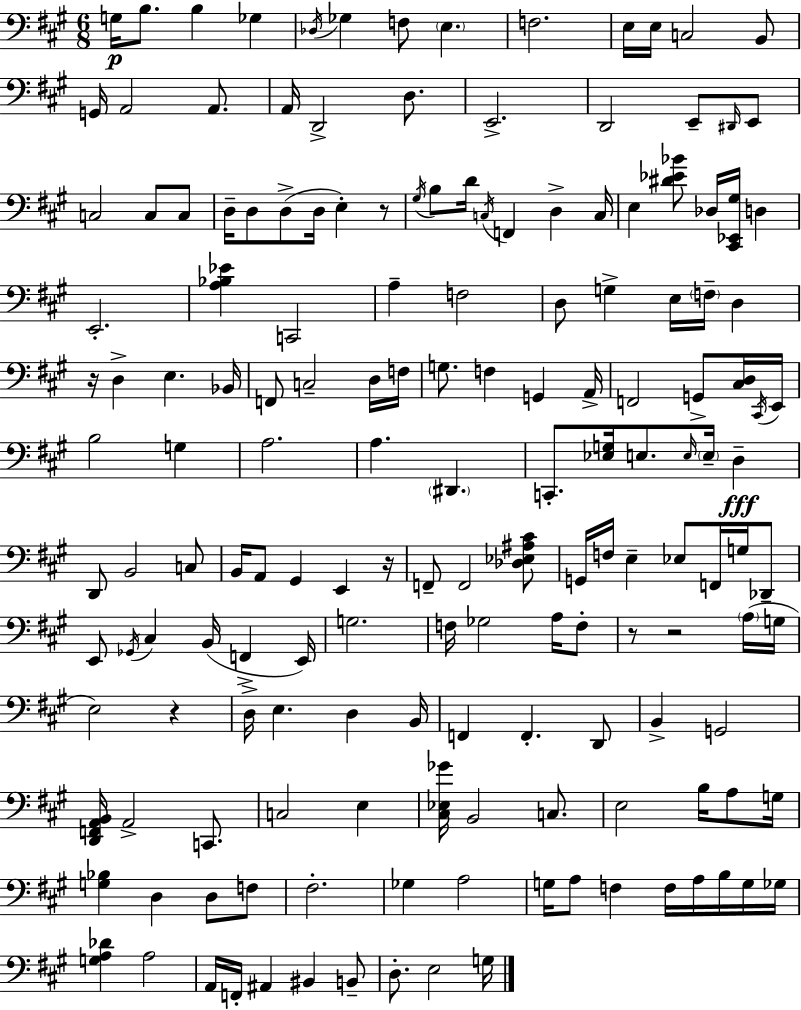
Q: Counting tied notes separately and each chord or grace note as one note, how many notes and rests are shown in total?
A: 164